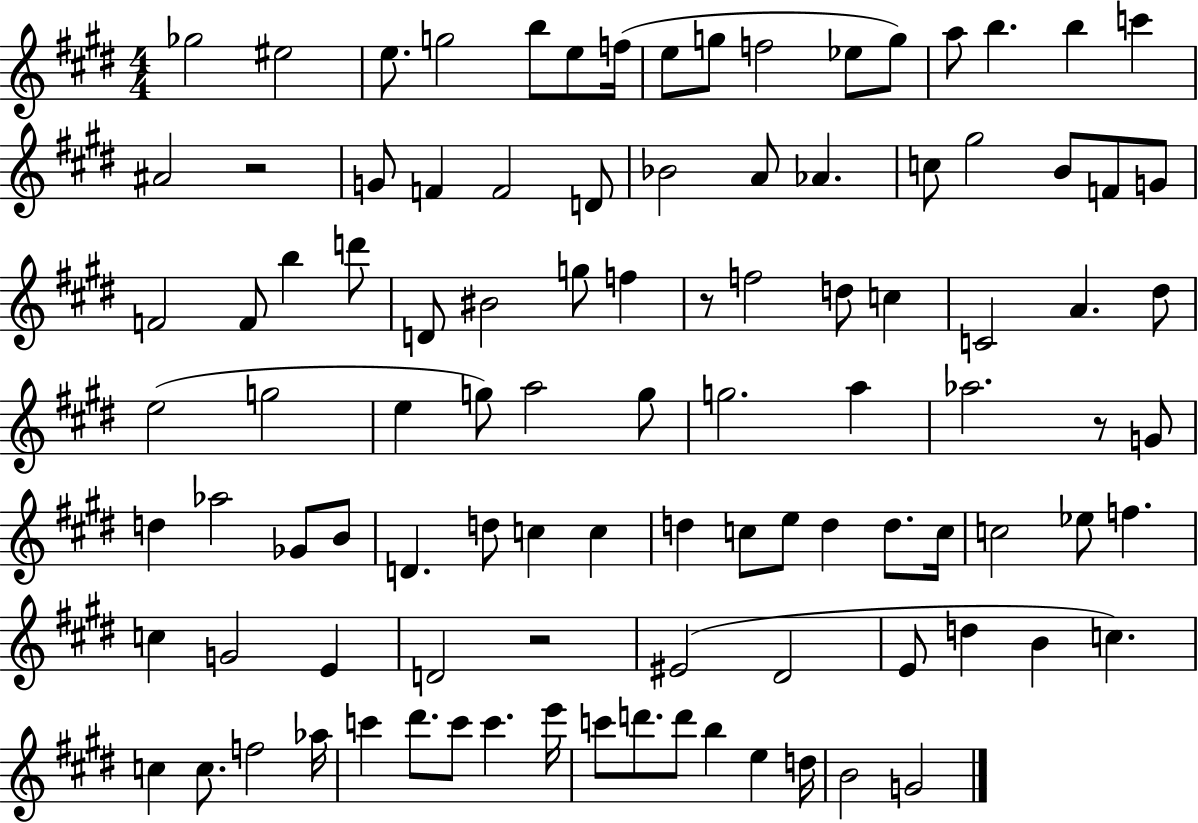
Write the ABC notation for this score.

X:1
T:
M:4/4
L:1/8
K:E
_g4 ^e4 | e3/2 =g4 b e (=f/2 | e =g =f4 _e =g) | a b3 b2 =c'2 |
^A4 z4 | =G =F2 =F4 =D | _B4 A _A3 | =c g4 B =F =G |
=F4 =F b2 =d' | =D ^B4 =g =f2 | z =f4 =d =c2 | =C4 A3 d |
(e4 =g4 | e2 =g) a4 =g | =g6 a2 | _a6 z =G |
=d2 _a4 _G B | =D3 =d =c2 =c2 | =d2 =c e =d2 =d3/2 =c/2 | =c4 _e =f3 |
=c2 =G4 E2 | =D4 z4 | (^E4 D4 | E =d2 B2 =c3) |
=c2 =c3/2 =f4 _a/2 | =c'2 d'3/2 =c' =c'3 e'/2 | =c' =d'3/2 =d' b2 e2 =d/2 | B4 =G4 |]